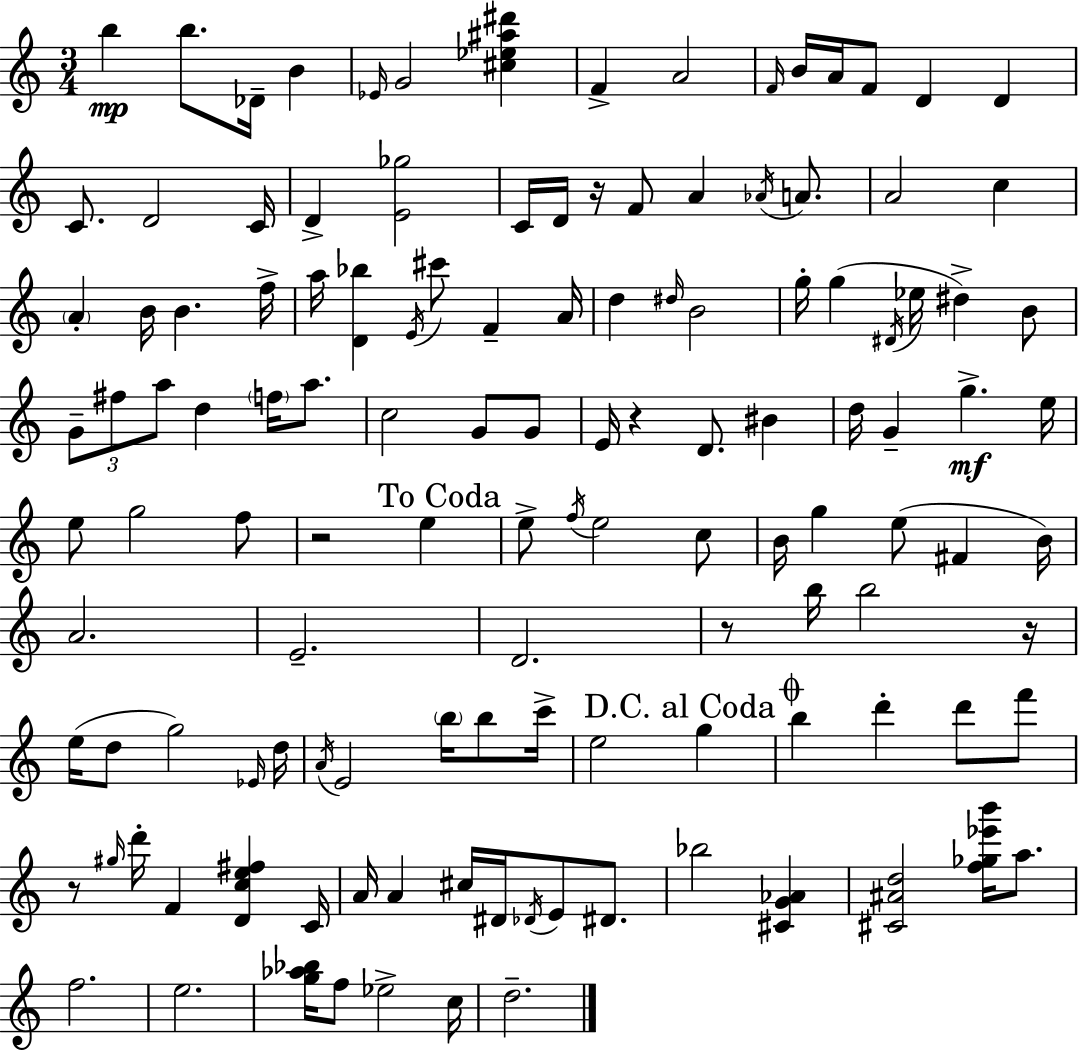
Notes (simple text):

B5/q B5/e. Db4/s B4/q {Eb4/s} G4/h [C#5,Eb5,A#5,D#6]/q F4/q A4/h {F4/s} B4/s A4/s F4/e D4/q D4/q C4/e. D4/h C4/s D4/q [E4,Gb5]/h C4/s D4/s R/s F4/e A4/q {Ab4/s} A4/e. A4/h C5/q A4/q B4/s B4/q. F5/s A5/s [D4,Bb5]/q {E4/s} C#6/e F4/q A4/s D5/q {D#5/s} B4/h G5/s G5/q {D#4/s} Eb5/s D#5/q B4/e 3(G4/e F#5/e A5/e) D5/q F5/s A5/e. C5/h G4/e G4/e E4/s R/q D4/e. B#4/q D5/s G4/q G5/q. E5/s E5/e G5/h F5/e R/h E5/q E5/e {F5/s} E5/h C5/e B4/s G5/q E5/e F#4/q B4/s A4/h. E4/h. D4/h. R/e B5/s B5/h R/s E5/s D5/e G5/h {Eb4/s} D5/s {A4/s} E4/h B5/s B5/e C6/s E5/h G5/q B5/q D6/q D6/e F6/e R/e {G#5/s} D6/s F4/q [D4,C5,E5,F#5]/q C4/s A4/s A4/q C#5/s D#4/s {Db4/s} E4/e D#4/e. Bb5/h [C#4,G4,Ab4]/q [C#4,A#4,D5]/h [F5,Gb5,Eb6,B6]/s A5/e. F5/h. E5/h. [G5,Ab5,Bb5]/s F5/e Eb5/h C5/s D5/h.